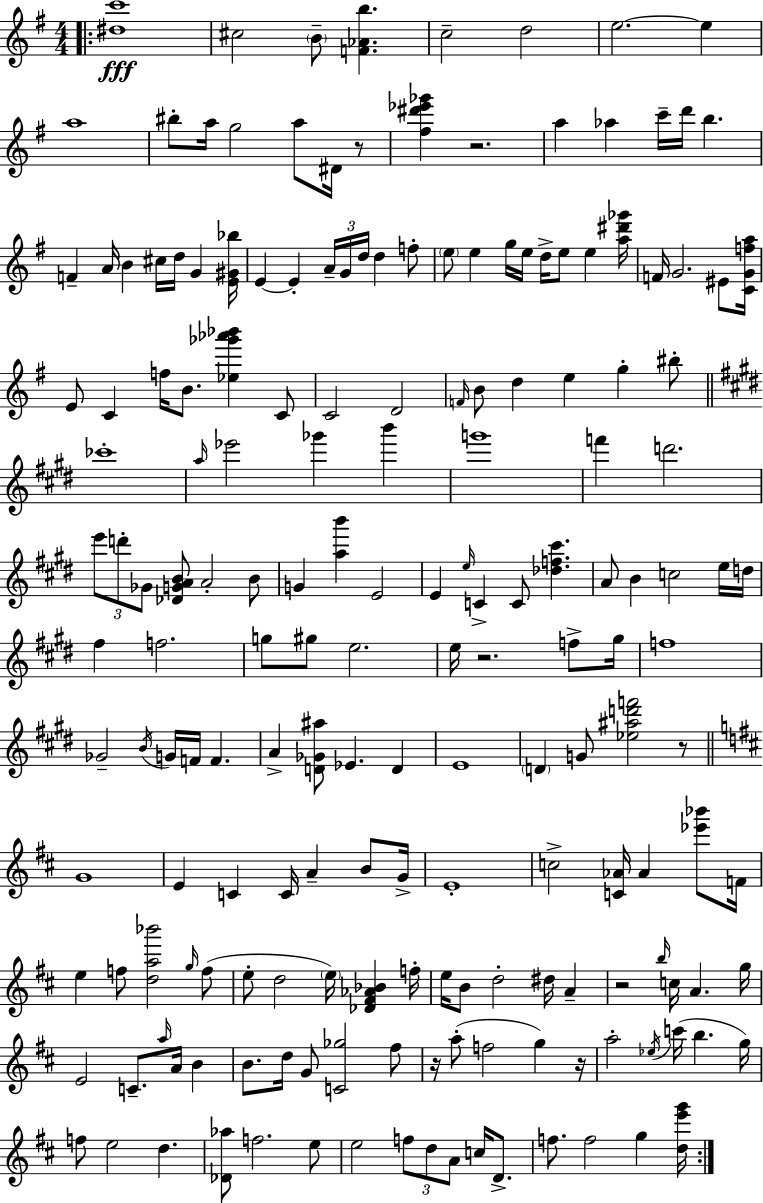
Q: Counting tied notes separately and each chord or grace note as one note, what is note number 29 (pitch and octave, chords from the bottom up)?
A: E4